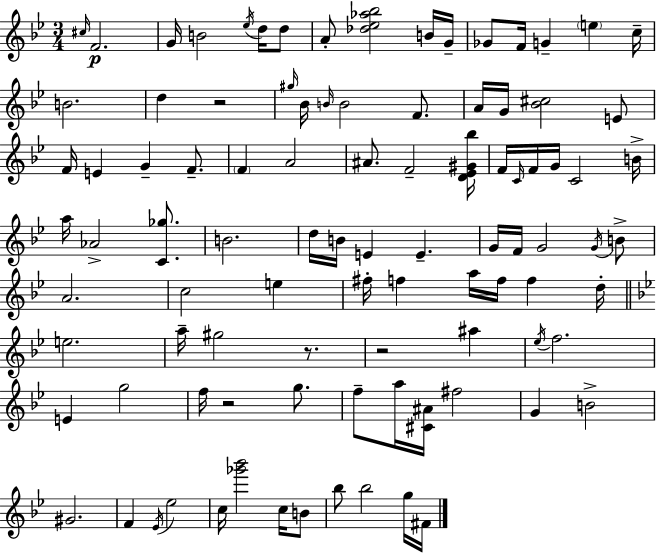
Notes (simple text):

{C#5/s} F4/h. G4/s B4/h {Eb5/s} D5/s D5/e A4/e [Db5,Eb5,Ab5,Bb5]/h B4/s G4/s Gb4/e F4/s G4/q E5/q C5/s B4/h. D5/q R/h {G#5/s} Bb4/s {B4/s} B4/h F4/e. A4/s G4/s [Bb4,C#5]/h E4/e F4/s E4/q G4/q F4/e. F4/q A4/h A#4/e. F4/h [D4,Eb4,G#4,Bb5]/s F4/s {C4/s} F4/s G4/s C4/h B4/s A5/s Ab4/h [C4,Gb5]/e. B4/h. D5/s B4/s E4/q E4/q. G4/s F4/s G4/h {G4/s} B4/e A4/h. C5/h E5/q F#5/s F5/q A5/s F5/s F5/q D5/s E5/h. A5/s G#5/h R/e. R/h A#5/q {Eb5/s} F5/h. E4/q G5/h F5/s R/h G5/e. F5/e A5/s [C#4,A#4]/s F#5/h G4/q B4/h G#4/h. F4/q {Eb4/s} Eb5/h C5/s [Gb6,Bb6]/h C5/s B4/e Bb5/e Bb5/h G5/s F#4/s